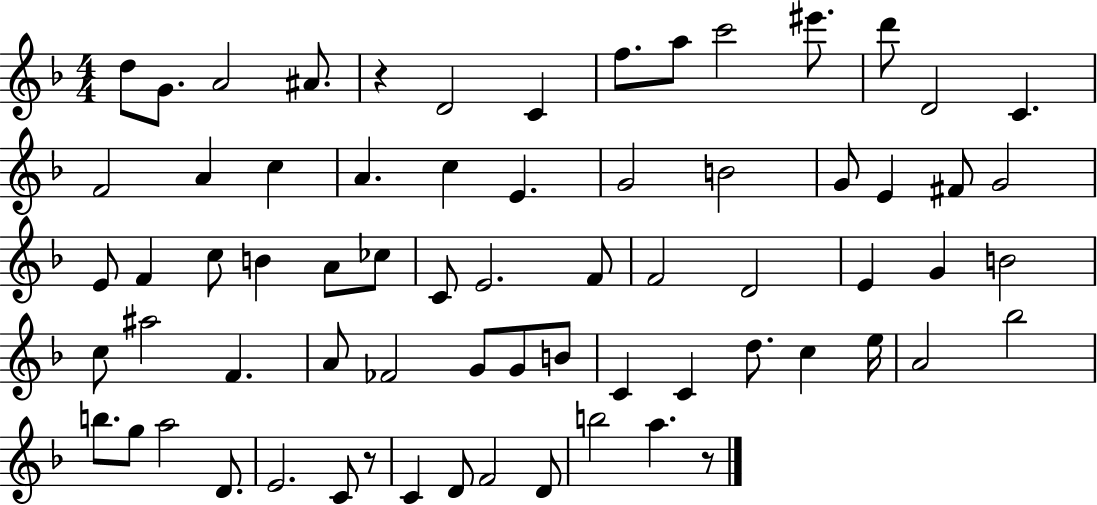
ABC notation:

X:1
T:
M:4/4
L:1/8
K:F
d G3/2 A4 ^A3/2 | z2 D4 C2 | f3/2 a c'4 ^e'3/2 | d' D4 C3 |
F4 A2 c2 | A3 c2 E3 | G4 =B4 | G E2 ^F G4 |
E F2 c =B2 A _c | C E6 F | F4 D4 | E2 G2 =B4 |
c ^a4 F3 | A _F4 G G =B | C2 C2 d3/2 c2 e/2 | A4 b4 |
=b3/2 g a4 D3/2 | E6 C z | C2 D F4 D | =b4 a3 z |]